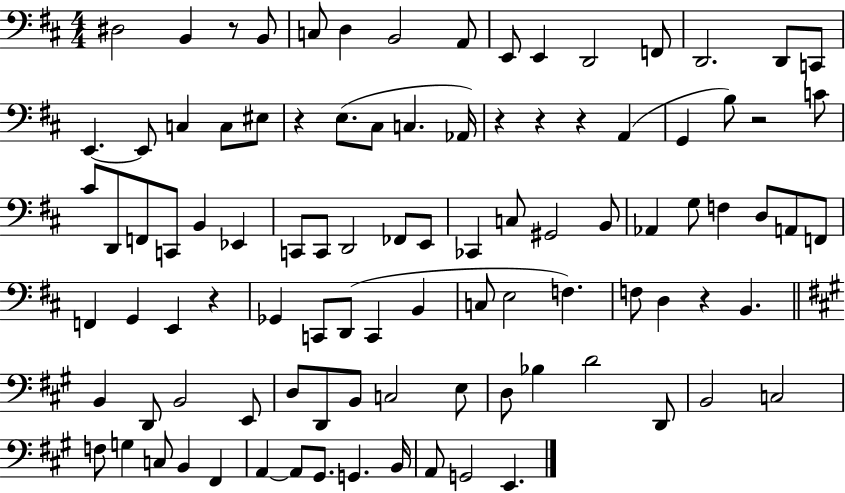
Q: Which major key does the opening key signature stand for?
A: D major